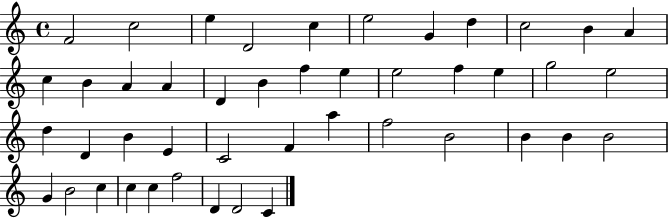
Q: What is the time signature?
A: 4/4